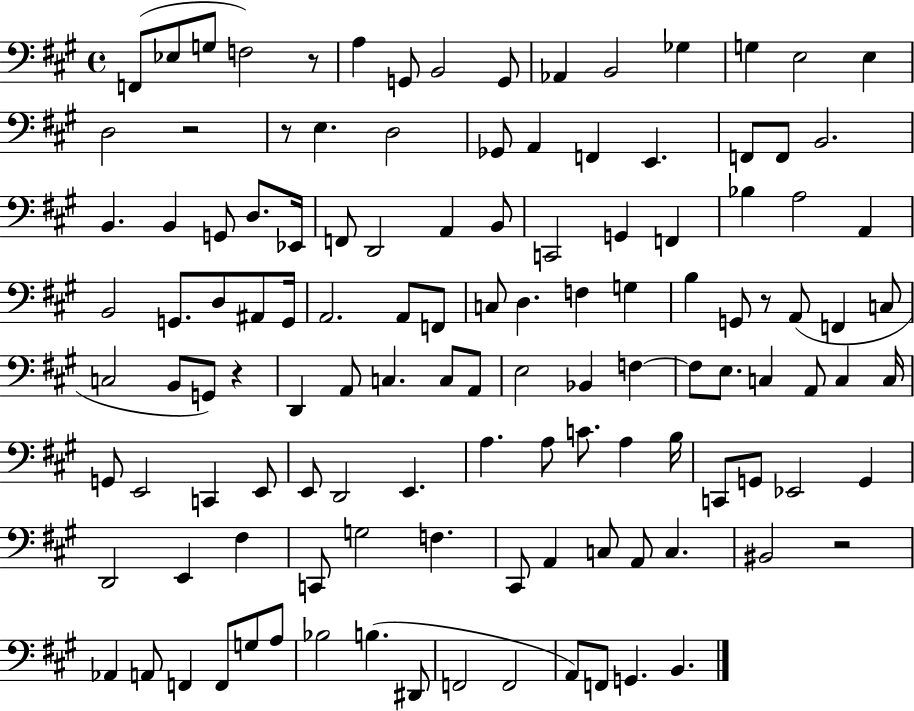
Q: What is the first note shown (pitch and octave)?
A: F2